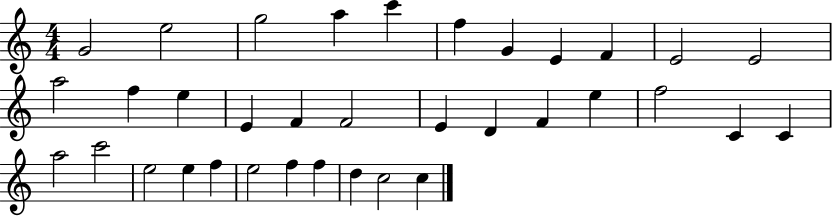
{
  \clef treble
  \numericTimeSignature
  \time 4/4
  \key c \major
  g'2 e''2 | g''2 a''4 c'''4 | f''4 g'4 e'4 f'4 | e'2 e'2 | \break a''2 f''4 e''4 | e'4 f'4 f'2 | e'4 d'4 f'4 e''4 | f''2 c'4 c'4 | \break a''2 c'''2 | e''2 e''4 f''4 | e''2 f''4 f''4 | d''4 c''2 c''4 | \break \bar "|."
}